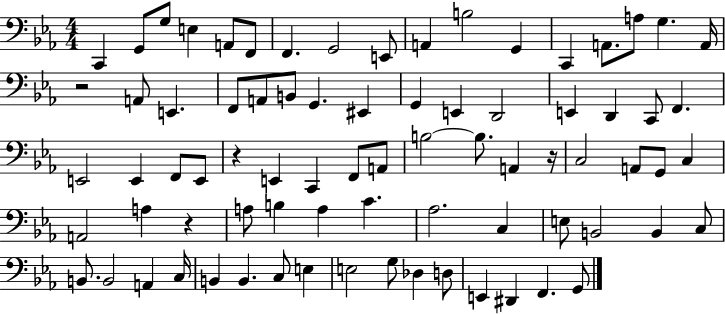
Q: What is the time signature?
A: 4/4